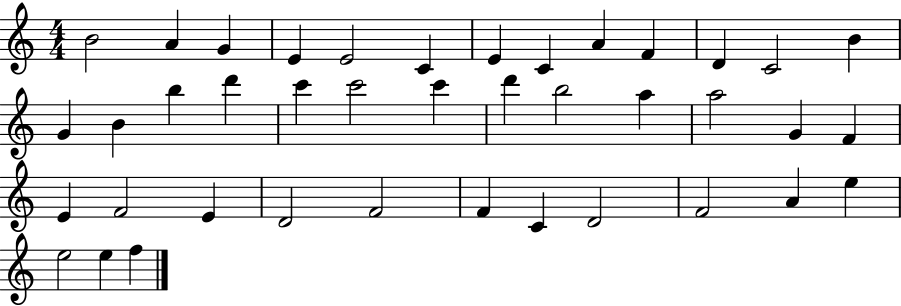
{
  \clef treble
  \numericTimeSignature
  \time 4/4
  \key c \major
  b'2 a'4 g'4 | e'4 e'2 c'4 | e'4 c'4 a'4 f'4 | d'4 c'2 b'4 | \break g'4 b'4 b''4 d'''4 | c'''4 c'''2 c'''4 | d'''4 b''2 a''4 | a''2 g'4 f'4 | \break e'4 f'2 e'4 | d'2 f'2 | f'4 c'4 d'2 | f'2 a'4 e''4 | \break e''2 e''4 f''4 | \bar "|."
}